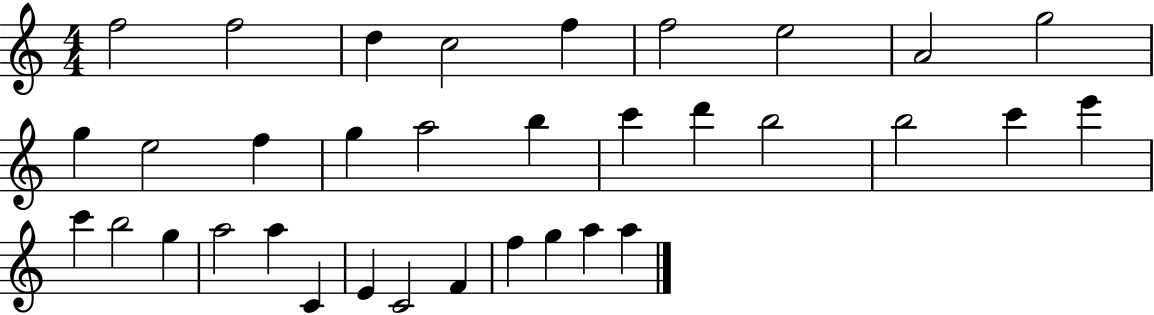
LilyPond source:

{
  \clef treble
  \numericTimeSignature
  \time 4/4
  \key c \major
  f''2 f''2 | d''4 c''2 f''4 | f''2 e''2 | a'2 g''2 | \break g''4 e''2 f''4 | g''4 a''2 b''4 | c'''4 d'''4 b''2 | b''2 c'''4 e'''4 | \break c'''4 b''2 g''4 | a''2 a''4 c'4 | e'4 c'2 f'4 | f''4 g''4 a''4 a''4 | \break \bar "|."
}